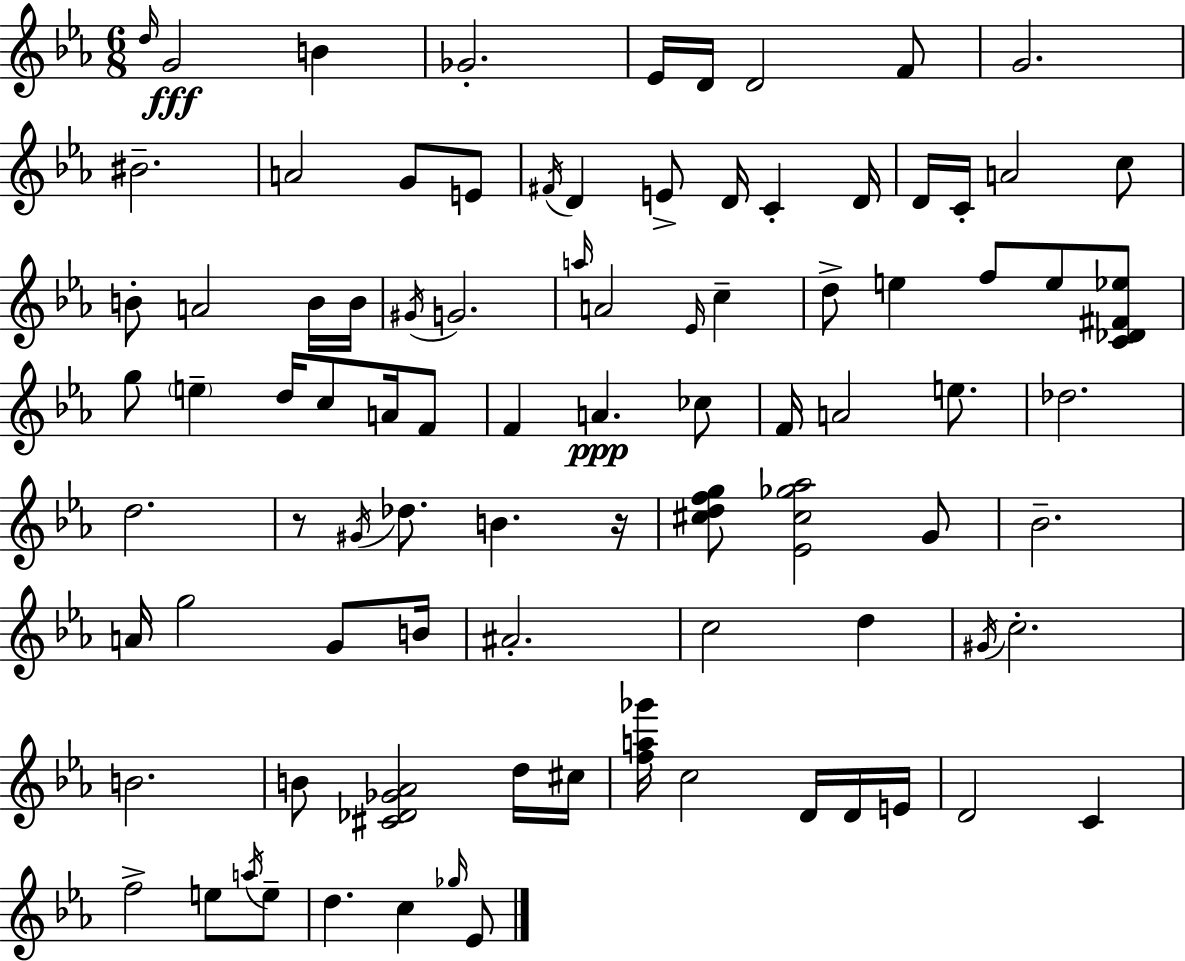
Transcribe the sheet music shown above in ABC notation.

X:1
T:
M:6/8
L:1/8
K:Cm
{d/2} !fff!G4 =B2 | ._G6 | E/2 D/2 D4 F | G6 |
!tenuto!^B6 | =A4 G =E | {/^F/2} D2 !accent!=E D/2 .C2 D/2 | D/2 .C/2 =A4 c |
.=B =A4 =B/2 =B/2 | {/^G/2} =G6 | {=a/2} =A4 {E/2} !tenuto!c2 | !accent!d =e2 f =e [C_D^F_e] |
g !tenuto!=e2 d/2 c =A/2 F | F2 !ppp!=A3 _c | F/2 =A4 =e3/2 | _d6 |
d6 | z {/^G/2} _d3/2 =B3 z/2 | [^cdfg] [E^c_ga]4 =G | !tenuto!B6 |
=A/2 g4 G =B/2 | .^A6 | c4 d2 | {/^G/2} .c6 |
=B6 | =B [^C_D_GA]4 =d/2 ^c/2 | [f=a_g']/2 c4 D/2 D/2 =E/2 | D4 C2 |
!accent!f4 =e {/=a/2} !tenuto!=e | d3 c2 {_g/2} E |]